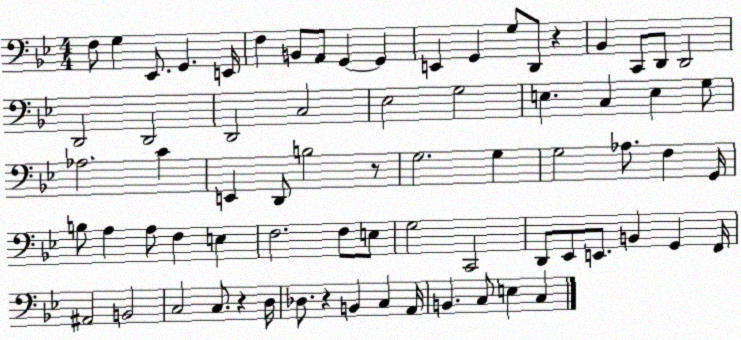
X:1
T:
M:4/4
L:1/8
K:Bb clef=bass
F, G,2 E,,3/2 G,,3 =E,,/2 | F,2 =B,, A,, G,,2- G,,2 | =E,,2 G,,2 G, D,, z2 | B,,2 C,, D,, D,,4 |
D,,4 D,,4 | D,,4 C,4 | E,4 G,4 | =E,3 C,2 =E,2 G, |
_A,6 C2 | =E,,2 D,, =B,4 z | G,6 G,2 | G,4 _A,3/2 F,2 G,,/2 |
=B, A,2 A, F,2 =E,2 | F,6 F, =E, | G,4 C,,4 | D,, E,, =E,,3/2 =B,,2 G,,2 F,,/2 |
^A,,4 =B,,4 | C,4 C,3/2 z2 D,/2 | _D,3/2 z2 =B,,2 C,2 A,,/2 | =B,,3 C, =E,2 C,2 |]